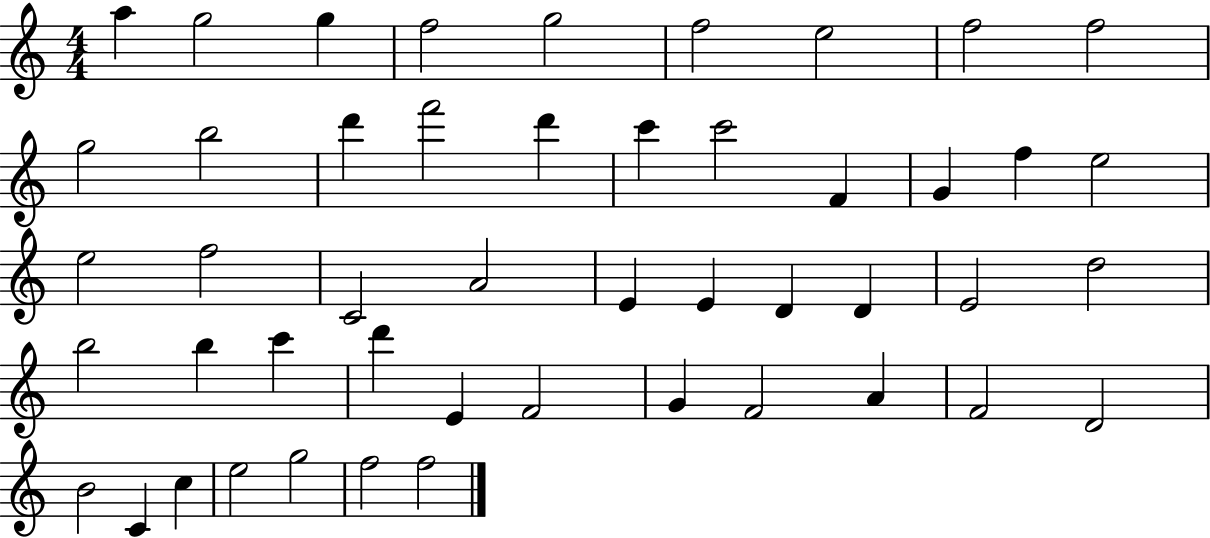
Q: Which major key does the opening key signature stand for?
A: C major